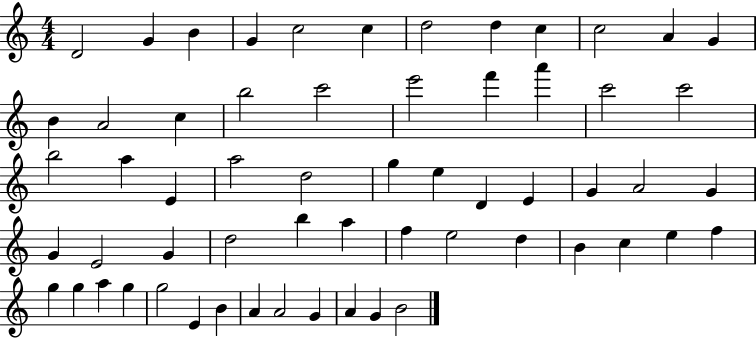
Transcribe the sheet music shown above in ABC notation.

X:1
T:
M:4/4
L:1/8
K:C
D4 G2 B2 | G2 c4 c2 | d4 d2 c2 | c4 A2 G2 |
B2 A4 c2 | b4 c'4 | e'4 f'2 a'2 | c'4 c'4 |
b4 a2 E2 | a4 d4 | g2 e2 D2 E2 | G2 A4 G2 |
G2 E4 G2 | d4 b2 a2 | f2 e4 d2 | B2 c2 e2 f2 |
g2 g2 a2 g2 | g4 E2 B2 | A2 A4 G2 | A2 G2 B4 |]